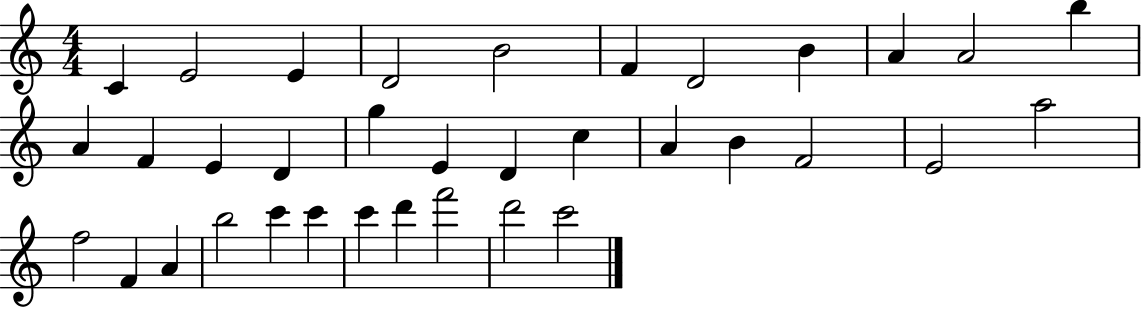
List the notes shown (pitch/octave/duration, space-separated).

C4/q E4/h E4/q D4/h B4/h F4/q D4/h B4/q A4/q A4/h B5/q A4/q F4/q E4/q D4/q G5/q E4/q D4/q C5/q A4/q B4/q F4/h E4/h A5/h F5/h F4/q A4/q B5/h C6/q C6/q C6/q D6/q F6/h D6/h C6/h